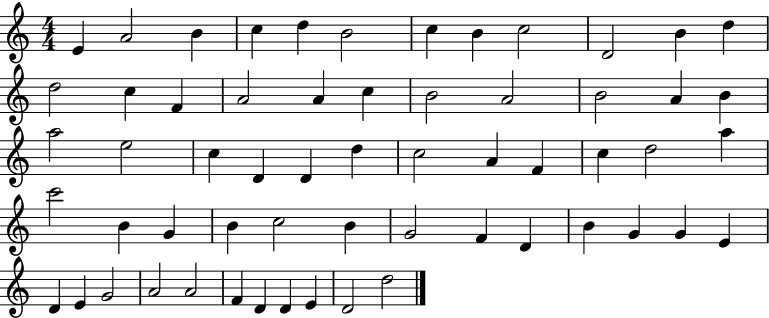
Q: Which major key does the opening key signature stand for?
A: C major